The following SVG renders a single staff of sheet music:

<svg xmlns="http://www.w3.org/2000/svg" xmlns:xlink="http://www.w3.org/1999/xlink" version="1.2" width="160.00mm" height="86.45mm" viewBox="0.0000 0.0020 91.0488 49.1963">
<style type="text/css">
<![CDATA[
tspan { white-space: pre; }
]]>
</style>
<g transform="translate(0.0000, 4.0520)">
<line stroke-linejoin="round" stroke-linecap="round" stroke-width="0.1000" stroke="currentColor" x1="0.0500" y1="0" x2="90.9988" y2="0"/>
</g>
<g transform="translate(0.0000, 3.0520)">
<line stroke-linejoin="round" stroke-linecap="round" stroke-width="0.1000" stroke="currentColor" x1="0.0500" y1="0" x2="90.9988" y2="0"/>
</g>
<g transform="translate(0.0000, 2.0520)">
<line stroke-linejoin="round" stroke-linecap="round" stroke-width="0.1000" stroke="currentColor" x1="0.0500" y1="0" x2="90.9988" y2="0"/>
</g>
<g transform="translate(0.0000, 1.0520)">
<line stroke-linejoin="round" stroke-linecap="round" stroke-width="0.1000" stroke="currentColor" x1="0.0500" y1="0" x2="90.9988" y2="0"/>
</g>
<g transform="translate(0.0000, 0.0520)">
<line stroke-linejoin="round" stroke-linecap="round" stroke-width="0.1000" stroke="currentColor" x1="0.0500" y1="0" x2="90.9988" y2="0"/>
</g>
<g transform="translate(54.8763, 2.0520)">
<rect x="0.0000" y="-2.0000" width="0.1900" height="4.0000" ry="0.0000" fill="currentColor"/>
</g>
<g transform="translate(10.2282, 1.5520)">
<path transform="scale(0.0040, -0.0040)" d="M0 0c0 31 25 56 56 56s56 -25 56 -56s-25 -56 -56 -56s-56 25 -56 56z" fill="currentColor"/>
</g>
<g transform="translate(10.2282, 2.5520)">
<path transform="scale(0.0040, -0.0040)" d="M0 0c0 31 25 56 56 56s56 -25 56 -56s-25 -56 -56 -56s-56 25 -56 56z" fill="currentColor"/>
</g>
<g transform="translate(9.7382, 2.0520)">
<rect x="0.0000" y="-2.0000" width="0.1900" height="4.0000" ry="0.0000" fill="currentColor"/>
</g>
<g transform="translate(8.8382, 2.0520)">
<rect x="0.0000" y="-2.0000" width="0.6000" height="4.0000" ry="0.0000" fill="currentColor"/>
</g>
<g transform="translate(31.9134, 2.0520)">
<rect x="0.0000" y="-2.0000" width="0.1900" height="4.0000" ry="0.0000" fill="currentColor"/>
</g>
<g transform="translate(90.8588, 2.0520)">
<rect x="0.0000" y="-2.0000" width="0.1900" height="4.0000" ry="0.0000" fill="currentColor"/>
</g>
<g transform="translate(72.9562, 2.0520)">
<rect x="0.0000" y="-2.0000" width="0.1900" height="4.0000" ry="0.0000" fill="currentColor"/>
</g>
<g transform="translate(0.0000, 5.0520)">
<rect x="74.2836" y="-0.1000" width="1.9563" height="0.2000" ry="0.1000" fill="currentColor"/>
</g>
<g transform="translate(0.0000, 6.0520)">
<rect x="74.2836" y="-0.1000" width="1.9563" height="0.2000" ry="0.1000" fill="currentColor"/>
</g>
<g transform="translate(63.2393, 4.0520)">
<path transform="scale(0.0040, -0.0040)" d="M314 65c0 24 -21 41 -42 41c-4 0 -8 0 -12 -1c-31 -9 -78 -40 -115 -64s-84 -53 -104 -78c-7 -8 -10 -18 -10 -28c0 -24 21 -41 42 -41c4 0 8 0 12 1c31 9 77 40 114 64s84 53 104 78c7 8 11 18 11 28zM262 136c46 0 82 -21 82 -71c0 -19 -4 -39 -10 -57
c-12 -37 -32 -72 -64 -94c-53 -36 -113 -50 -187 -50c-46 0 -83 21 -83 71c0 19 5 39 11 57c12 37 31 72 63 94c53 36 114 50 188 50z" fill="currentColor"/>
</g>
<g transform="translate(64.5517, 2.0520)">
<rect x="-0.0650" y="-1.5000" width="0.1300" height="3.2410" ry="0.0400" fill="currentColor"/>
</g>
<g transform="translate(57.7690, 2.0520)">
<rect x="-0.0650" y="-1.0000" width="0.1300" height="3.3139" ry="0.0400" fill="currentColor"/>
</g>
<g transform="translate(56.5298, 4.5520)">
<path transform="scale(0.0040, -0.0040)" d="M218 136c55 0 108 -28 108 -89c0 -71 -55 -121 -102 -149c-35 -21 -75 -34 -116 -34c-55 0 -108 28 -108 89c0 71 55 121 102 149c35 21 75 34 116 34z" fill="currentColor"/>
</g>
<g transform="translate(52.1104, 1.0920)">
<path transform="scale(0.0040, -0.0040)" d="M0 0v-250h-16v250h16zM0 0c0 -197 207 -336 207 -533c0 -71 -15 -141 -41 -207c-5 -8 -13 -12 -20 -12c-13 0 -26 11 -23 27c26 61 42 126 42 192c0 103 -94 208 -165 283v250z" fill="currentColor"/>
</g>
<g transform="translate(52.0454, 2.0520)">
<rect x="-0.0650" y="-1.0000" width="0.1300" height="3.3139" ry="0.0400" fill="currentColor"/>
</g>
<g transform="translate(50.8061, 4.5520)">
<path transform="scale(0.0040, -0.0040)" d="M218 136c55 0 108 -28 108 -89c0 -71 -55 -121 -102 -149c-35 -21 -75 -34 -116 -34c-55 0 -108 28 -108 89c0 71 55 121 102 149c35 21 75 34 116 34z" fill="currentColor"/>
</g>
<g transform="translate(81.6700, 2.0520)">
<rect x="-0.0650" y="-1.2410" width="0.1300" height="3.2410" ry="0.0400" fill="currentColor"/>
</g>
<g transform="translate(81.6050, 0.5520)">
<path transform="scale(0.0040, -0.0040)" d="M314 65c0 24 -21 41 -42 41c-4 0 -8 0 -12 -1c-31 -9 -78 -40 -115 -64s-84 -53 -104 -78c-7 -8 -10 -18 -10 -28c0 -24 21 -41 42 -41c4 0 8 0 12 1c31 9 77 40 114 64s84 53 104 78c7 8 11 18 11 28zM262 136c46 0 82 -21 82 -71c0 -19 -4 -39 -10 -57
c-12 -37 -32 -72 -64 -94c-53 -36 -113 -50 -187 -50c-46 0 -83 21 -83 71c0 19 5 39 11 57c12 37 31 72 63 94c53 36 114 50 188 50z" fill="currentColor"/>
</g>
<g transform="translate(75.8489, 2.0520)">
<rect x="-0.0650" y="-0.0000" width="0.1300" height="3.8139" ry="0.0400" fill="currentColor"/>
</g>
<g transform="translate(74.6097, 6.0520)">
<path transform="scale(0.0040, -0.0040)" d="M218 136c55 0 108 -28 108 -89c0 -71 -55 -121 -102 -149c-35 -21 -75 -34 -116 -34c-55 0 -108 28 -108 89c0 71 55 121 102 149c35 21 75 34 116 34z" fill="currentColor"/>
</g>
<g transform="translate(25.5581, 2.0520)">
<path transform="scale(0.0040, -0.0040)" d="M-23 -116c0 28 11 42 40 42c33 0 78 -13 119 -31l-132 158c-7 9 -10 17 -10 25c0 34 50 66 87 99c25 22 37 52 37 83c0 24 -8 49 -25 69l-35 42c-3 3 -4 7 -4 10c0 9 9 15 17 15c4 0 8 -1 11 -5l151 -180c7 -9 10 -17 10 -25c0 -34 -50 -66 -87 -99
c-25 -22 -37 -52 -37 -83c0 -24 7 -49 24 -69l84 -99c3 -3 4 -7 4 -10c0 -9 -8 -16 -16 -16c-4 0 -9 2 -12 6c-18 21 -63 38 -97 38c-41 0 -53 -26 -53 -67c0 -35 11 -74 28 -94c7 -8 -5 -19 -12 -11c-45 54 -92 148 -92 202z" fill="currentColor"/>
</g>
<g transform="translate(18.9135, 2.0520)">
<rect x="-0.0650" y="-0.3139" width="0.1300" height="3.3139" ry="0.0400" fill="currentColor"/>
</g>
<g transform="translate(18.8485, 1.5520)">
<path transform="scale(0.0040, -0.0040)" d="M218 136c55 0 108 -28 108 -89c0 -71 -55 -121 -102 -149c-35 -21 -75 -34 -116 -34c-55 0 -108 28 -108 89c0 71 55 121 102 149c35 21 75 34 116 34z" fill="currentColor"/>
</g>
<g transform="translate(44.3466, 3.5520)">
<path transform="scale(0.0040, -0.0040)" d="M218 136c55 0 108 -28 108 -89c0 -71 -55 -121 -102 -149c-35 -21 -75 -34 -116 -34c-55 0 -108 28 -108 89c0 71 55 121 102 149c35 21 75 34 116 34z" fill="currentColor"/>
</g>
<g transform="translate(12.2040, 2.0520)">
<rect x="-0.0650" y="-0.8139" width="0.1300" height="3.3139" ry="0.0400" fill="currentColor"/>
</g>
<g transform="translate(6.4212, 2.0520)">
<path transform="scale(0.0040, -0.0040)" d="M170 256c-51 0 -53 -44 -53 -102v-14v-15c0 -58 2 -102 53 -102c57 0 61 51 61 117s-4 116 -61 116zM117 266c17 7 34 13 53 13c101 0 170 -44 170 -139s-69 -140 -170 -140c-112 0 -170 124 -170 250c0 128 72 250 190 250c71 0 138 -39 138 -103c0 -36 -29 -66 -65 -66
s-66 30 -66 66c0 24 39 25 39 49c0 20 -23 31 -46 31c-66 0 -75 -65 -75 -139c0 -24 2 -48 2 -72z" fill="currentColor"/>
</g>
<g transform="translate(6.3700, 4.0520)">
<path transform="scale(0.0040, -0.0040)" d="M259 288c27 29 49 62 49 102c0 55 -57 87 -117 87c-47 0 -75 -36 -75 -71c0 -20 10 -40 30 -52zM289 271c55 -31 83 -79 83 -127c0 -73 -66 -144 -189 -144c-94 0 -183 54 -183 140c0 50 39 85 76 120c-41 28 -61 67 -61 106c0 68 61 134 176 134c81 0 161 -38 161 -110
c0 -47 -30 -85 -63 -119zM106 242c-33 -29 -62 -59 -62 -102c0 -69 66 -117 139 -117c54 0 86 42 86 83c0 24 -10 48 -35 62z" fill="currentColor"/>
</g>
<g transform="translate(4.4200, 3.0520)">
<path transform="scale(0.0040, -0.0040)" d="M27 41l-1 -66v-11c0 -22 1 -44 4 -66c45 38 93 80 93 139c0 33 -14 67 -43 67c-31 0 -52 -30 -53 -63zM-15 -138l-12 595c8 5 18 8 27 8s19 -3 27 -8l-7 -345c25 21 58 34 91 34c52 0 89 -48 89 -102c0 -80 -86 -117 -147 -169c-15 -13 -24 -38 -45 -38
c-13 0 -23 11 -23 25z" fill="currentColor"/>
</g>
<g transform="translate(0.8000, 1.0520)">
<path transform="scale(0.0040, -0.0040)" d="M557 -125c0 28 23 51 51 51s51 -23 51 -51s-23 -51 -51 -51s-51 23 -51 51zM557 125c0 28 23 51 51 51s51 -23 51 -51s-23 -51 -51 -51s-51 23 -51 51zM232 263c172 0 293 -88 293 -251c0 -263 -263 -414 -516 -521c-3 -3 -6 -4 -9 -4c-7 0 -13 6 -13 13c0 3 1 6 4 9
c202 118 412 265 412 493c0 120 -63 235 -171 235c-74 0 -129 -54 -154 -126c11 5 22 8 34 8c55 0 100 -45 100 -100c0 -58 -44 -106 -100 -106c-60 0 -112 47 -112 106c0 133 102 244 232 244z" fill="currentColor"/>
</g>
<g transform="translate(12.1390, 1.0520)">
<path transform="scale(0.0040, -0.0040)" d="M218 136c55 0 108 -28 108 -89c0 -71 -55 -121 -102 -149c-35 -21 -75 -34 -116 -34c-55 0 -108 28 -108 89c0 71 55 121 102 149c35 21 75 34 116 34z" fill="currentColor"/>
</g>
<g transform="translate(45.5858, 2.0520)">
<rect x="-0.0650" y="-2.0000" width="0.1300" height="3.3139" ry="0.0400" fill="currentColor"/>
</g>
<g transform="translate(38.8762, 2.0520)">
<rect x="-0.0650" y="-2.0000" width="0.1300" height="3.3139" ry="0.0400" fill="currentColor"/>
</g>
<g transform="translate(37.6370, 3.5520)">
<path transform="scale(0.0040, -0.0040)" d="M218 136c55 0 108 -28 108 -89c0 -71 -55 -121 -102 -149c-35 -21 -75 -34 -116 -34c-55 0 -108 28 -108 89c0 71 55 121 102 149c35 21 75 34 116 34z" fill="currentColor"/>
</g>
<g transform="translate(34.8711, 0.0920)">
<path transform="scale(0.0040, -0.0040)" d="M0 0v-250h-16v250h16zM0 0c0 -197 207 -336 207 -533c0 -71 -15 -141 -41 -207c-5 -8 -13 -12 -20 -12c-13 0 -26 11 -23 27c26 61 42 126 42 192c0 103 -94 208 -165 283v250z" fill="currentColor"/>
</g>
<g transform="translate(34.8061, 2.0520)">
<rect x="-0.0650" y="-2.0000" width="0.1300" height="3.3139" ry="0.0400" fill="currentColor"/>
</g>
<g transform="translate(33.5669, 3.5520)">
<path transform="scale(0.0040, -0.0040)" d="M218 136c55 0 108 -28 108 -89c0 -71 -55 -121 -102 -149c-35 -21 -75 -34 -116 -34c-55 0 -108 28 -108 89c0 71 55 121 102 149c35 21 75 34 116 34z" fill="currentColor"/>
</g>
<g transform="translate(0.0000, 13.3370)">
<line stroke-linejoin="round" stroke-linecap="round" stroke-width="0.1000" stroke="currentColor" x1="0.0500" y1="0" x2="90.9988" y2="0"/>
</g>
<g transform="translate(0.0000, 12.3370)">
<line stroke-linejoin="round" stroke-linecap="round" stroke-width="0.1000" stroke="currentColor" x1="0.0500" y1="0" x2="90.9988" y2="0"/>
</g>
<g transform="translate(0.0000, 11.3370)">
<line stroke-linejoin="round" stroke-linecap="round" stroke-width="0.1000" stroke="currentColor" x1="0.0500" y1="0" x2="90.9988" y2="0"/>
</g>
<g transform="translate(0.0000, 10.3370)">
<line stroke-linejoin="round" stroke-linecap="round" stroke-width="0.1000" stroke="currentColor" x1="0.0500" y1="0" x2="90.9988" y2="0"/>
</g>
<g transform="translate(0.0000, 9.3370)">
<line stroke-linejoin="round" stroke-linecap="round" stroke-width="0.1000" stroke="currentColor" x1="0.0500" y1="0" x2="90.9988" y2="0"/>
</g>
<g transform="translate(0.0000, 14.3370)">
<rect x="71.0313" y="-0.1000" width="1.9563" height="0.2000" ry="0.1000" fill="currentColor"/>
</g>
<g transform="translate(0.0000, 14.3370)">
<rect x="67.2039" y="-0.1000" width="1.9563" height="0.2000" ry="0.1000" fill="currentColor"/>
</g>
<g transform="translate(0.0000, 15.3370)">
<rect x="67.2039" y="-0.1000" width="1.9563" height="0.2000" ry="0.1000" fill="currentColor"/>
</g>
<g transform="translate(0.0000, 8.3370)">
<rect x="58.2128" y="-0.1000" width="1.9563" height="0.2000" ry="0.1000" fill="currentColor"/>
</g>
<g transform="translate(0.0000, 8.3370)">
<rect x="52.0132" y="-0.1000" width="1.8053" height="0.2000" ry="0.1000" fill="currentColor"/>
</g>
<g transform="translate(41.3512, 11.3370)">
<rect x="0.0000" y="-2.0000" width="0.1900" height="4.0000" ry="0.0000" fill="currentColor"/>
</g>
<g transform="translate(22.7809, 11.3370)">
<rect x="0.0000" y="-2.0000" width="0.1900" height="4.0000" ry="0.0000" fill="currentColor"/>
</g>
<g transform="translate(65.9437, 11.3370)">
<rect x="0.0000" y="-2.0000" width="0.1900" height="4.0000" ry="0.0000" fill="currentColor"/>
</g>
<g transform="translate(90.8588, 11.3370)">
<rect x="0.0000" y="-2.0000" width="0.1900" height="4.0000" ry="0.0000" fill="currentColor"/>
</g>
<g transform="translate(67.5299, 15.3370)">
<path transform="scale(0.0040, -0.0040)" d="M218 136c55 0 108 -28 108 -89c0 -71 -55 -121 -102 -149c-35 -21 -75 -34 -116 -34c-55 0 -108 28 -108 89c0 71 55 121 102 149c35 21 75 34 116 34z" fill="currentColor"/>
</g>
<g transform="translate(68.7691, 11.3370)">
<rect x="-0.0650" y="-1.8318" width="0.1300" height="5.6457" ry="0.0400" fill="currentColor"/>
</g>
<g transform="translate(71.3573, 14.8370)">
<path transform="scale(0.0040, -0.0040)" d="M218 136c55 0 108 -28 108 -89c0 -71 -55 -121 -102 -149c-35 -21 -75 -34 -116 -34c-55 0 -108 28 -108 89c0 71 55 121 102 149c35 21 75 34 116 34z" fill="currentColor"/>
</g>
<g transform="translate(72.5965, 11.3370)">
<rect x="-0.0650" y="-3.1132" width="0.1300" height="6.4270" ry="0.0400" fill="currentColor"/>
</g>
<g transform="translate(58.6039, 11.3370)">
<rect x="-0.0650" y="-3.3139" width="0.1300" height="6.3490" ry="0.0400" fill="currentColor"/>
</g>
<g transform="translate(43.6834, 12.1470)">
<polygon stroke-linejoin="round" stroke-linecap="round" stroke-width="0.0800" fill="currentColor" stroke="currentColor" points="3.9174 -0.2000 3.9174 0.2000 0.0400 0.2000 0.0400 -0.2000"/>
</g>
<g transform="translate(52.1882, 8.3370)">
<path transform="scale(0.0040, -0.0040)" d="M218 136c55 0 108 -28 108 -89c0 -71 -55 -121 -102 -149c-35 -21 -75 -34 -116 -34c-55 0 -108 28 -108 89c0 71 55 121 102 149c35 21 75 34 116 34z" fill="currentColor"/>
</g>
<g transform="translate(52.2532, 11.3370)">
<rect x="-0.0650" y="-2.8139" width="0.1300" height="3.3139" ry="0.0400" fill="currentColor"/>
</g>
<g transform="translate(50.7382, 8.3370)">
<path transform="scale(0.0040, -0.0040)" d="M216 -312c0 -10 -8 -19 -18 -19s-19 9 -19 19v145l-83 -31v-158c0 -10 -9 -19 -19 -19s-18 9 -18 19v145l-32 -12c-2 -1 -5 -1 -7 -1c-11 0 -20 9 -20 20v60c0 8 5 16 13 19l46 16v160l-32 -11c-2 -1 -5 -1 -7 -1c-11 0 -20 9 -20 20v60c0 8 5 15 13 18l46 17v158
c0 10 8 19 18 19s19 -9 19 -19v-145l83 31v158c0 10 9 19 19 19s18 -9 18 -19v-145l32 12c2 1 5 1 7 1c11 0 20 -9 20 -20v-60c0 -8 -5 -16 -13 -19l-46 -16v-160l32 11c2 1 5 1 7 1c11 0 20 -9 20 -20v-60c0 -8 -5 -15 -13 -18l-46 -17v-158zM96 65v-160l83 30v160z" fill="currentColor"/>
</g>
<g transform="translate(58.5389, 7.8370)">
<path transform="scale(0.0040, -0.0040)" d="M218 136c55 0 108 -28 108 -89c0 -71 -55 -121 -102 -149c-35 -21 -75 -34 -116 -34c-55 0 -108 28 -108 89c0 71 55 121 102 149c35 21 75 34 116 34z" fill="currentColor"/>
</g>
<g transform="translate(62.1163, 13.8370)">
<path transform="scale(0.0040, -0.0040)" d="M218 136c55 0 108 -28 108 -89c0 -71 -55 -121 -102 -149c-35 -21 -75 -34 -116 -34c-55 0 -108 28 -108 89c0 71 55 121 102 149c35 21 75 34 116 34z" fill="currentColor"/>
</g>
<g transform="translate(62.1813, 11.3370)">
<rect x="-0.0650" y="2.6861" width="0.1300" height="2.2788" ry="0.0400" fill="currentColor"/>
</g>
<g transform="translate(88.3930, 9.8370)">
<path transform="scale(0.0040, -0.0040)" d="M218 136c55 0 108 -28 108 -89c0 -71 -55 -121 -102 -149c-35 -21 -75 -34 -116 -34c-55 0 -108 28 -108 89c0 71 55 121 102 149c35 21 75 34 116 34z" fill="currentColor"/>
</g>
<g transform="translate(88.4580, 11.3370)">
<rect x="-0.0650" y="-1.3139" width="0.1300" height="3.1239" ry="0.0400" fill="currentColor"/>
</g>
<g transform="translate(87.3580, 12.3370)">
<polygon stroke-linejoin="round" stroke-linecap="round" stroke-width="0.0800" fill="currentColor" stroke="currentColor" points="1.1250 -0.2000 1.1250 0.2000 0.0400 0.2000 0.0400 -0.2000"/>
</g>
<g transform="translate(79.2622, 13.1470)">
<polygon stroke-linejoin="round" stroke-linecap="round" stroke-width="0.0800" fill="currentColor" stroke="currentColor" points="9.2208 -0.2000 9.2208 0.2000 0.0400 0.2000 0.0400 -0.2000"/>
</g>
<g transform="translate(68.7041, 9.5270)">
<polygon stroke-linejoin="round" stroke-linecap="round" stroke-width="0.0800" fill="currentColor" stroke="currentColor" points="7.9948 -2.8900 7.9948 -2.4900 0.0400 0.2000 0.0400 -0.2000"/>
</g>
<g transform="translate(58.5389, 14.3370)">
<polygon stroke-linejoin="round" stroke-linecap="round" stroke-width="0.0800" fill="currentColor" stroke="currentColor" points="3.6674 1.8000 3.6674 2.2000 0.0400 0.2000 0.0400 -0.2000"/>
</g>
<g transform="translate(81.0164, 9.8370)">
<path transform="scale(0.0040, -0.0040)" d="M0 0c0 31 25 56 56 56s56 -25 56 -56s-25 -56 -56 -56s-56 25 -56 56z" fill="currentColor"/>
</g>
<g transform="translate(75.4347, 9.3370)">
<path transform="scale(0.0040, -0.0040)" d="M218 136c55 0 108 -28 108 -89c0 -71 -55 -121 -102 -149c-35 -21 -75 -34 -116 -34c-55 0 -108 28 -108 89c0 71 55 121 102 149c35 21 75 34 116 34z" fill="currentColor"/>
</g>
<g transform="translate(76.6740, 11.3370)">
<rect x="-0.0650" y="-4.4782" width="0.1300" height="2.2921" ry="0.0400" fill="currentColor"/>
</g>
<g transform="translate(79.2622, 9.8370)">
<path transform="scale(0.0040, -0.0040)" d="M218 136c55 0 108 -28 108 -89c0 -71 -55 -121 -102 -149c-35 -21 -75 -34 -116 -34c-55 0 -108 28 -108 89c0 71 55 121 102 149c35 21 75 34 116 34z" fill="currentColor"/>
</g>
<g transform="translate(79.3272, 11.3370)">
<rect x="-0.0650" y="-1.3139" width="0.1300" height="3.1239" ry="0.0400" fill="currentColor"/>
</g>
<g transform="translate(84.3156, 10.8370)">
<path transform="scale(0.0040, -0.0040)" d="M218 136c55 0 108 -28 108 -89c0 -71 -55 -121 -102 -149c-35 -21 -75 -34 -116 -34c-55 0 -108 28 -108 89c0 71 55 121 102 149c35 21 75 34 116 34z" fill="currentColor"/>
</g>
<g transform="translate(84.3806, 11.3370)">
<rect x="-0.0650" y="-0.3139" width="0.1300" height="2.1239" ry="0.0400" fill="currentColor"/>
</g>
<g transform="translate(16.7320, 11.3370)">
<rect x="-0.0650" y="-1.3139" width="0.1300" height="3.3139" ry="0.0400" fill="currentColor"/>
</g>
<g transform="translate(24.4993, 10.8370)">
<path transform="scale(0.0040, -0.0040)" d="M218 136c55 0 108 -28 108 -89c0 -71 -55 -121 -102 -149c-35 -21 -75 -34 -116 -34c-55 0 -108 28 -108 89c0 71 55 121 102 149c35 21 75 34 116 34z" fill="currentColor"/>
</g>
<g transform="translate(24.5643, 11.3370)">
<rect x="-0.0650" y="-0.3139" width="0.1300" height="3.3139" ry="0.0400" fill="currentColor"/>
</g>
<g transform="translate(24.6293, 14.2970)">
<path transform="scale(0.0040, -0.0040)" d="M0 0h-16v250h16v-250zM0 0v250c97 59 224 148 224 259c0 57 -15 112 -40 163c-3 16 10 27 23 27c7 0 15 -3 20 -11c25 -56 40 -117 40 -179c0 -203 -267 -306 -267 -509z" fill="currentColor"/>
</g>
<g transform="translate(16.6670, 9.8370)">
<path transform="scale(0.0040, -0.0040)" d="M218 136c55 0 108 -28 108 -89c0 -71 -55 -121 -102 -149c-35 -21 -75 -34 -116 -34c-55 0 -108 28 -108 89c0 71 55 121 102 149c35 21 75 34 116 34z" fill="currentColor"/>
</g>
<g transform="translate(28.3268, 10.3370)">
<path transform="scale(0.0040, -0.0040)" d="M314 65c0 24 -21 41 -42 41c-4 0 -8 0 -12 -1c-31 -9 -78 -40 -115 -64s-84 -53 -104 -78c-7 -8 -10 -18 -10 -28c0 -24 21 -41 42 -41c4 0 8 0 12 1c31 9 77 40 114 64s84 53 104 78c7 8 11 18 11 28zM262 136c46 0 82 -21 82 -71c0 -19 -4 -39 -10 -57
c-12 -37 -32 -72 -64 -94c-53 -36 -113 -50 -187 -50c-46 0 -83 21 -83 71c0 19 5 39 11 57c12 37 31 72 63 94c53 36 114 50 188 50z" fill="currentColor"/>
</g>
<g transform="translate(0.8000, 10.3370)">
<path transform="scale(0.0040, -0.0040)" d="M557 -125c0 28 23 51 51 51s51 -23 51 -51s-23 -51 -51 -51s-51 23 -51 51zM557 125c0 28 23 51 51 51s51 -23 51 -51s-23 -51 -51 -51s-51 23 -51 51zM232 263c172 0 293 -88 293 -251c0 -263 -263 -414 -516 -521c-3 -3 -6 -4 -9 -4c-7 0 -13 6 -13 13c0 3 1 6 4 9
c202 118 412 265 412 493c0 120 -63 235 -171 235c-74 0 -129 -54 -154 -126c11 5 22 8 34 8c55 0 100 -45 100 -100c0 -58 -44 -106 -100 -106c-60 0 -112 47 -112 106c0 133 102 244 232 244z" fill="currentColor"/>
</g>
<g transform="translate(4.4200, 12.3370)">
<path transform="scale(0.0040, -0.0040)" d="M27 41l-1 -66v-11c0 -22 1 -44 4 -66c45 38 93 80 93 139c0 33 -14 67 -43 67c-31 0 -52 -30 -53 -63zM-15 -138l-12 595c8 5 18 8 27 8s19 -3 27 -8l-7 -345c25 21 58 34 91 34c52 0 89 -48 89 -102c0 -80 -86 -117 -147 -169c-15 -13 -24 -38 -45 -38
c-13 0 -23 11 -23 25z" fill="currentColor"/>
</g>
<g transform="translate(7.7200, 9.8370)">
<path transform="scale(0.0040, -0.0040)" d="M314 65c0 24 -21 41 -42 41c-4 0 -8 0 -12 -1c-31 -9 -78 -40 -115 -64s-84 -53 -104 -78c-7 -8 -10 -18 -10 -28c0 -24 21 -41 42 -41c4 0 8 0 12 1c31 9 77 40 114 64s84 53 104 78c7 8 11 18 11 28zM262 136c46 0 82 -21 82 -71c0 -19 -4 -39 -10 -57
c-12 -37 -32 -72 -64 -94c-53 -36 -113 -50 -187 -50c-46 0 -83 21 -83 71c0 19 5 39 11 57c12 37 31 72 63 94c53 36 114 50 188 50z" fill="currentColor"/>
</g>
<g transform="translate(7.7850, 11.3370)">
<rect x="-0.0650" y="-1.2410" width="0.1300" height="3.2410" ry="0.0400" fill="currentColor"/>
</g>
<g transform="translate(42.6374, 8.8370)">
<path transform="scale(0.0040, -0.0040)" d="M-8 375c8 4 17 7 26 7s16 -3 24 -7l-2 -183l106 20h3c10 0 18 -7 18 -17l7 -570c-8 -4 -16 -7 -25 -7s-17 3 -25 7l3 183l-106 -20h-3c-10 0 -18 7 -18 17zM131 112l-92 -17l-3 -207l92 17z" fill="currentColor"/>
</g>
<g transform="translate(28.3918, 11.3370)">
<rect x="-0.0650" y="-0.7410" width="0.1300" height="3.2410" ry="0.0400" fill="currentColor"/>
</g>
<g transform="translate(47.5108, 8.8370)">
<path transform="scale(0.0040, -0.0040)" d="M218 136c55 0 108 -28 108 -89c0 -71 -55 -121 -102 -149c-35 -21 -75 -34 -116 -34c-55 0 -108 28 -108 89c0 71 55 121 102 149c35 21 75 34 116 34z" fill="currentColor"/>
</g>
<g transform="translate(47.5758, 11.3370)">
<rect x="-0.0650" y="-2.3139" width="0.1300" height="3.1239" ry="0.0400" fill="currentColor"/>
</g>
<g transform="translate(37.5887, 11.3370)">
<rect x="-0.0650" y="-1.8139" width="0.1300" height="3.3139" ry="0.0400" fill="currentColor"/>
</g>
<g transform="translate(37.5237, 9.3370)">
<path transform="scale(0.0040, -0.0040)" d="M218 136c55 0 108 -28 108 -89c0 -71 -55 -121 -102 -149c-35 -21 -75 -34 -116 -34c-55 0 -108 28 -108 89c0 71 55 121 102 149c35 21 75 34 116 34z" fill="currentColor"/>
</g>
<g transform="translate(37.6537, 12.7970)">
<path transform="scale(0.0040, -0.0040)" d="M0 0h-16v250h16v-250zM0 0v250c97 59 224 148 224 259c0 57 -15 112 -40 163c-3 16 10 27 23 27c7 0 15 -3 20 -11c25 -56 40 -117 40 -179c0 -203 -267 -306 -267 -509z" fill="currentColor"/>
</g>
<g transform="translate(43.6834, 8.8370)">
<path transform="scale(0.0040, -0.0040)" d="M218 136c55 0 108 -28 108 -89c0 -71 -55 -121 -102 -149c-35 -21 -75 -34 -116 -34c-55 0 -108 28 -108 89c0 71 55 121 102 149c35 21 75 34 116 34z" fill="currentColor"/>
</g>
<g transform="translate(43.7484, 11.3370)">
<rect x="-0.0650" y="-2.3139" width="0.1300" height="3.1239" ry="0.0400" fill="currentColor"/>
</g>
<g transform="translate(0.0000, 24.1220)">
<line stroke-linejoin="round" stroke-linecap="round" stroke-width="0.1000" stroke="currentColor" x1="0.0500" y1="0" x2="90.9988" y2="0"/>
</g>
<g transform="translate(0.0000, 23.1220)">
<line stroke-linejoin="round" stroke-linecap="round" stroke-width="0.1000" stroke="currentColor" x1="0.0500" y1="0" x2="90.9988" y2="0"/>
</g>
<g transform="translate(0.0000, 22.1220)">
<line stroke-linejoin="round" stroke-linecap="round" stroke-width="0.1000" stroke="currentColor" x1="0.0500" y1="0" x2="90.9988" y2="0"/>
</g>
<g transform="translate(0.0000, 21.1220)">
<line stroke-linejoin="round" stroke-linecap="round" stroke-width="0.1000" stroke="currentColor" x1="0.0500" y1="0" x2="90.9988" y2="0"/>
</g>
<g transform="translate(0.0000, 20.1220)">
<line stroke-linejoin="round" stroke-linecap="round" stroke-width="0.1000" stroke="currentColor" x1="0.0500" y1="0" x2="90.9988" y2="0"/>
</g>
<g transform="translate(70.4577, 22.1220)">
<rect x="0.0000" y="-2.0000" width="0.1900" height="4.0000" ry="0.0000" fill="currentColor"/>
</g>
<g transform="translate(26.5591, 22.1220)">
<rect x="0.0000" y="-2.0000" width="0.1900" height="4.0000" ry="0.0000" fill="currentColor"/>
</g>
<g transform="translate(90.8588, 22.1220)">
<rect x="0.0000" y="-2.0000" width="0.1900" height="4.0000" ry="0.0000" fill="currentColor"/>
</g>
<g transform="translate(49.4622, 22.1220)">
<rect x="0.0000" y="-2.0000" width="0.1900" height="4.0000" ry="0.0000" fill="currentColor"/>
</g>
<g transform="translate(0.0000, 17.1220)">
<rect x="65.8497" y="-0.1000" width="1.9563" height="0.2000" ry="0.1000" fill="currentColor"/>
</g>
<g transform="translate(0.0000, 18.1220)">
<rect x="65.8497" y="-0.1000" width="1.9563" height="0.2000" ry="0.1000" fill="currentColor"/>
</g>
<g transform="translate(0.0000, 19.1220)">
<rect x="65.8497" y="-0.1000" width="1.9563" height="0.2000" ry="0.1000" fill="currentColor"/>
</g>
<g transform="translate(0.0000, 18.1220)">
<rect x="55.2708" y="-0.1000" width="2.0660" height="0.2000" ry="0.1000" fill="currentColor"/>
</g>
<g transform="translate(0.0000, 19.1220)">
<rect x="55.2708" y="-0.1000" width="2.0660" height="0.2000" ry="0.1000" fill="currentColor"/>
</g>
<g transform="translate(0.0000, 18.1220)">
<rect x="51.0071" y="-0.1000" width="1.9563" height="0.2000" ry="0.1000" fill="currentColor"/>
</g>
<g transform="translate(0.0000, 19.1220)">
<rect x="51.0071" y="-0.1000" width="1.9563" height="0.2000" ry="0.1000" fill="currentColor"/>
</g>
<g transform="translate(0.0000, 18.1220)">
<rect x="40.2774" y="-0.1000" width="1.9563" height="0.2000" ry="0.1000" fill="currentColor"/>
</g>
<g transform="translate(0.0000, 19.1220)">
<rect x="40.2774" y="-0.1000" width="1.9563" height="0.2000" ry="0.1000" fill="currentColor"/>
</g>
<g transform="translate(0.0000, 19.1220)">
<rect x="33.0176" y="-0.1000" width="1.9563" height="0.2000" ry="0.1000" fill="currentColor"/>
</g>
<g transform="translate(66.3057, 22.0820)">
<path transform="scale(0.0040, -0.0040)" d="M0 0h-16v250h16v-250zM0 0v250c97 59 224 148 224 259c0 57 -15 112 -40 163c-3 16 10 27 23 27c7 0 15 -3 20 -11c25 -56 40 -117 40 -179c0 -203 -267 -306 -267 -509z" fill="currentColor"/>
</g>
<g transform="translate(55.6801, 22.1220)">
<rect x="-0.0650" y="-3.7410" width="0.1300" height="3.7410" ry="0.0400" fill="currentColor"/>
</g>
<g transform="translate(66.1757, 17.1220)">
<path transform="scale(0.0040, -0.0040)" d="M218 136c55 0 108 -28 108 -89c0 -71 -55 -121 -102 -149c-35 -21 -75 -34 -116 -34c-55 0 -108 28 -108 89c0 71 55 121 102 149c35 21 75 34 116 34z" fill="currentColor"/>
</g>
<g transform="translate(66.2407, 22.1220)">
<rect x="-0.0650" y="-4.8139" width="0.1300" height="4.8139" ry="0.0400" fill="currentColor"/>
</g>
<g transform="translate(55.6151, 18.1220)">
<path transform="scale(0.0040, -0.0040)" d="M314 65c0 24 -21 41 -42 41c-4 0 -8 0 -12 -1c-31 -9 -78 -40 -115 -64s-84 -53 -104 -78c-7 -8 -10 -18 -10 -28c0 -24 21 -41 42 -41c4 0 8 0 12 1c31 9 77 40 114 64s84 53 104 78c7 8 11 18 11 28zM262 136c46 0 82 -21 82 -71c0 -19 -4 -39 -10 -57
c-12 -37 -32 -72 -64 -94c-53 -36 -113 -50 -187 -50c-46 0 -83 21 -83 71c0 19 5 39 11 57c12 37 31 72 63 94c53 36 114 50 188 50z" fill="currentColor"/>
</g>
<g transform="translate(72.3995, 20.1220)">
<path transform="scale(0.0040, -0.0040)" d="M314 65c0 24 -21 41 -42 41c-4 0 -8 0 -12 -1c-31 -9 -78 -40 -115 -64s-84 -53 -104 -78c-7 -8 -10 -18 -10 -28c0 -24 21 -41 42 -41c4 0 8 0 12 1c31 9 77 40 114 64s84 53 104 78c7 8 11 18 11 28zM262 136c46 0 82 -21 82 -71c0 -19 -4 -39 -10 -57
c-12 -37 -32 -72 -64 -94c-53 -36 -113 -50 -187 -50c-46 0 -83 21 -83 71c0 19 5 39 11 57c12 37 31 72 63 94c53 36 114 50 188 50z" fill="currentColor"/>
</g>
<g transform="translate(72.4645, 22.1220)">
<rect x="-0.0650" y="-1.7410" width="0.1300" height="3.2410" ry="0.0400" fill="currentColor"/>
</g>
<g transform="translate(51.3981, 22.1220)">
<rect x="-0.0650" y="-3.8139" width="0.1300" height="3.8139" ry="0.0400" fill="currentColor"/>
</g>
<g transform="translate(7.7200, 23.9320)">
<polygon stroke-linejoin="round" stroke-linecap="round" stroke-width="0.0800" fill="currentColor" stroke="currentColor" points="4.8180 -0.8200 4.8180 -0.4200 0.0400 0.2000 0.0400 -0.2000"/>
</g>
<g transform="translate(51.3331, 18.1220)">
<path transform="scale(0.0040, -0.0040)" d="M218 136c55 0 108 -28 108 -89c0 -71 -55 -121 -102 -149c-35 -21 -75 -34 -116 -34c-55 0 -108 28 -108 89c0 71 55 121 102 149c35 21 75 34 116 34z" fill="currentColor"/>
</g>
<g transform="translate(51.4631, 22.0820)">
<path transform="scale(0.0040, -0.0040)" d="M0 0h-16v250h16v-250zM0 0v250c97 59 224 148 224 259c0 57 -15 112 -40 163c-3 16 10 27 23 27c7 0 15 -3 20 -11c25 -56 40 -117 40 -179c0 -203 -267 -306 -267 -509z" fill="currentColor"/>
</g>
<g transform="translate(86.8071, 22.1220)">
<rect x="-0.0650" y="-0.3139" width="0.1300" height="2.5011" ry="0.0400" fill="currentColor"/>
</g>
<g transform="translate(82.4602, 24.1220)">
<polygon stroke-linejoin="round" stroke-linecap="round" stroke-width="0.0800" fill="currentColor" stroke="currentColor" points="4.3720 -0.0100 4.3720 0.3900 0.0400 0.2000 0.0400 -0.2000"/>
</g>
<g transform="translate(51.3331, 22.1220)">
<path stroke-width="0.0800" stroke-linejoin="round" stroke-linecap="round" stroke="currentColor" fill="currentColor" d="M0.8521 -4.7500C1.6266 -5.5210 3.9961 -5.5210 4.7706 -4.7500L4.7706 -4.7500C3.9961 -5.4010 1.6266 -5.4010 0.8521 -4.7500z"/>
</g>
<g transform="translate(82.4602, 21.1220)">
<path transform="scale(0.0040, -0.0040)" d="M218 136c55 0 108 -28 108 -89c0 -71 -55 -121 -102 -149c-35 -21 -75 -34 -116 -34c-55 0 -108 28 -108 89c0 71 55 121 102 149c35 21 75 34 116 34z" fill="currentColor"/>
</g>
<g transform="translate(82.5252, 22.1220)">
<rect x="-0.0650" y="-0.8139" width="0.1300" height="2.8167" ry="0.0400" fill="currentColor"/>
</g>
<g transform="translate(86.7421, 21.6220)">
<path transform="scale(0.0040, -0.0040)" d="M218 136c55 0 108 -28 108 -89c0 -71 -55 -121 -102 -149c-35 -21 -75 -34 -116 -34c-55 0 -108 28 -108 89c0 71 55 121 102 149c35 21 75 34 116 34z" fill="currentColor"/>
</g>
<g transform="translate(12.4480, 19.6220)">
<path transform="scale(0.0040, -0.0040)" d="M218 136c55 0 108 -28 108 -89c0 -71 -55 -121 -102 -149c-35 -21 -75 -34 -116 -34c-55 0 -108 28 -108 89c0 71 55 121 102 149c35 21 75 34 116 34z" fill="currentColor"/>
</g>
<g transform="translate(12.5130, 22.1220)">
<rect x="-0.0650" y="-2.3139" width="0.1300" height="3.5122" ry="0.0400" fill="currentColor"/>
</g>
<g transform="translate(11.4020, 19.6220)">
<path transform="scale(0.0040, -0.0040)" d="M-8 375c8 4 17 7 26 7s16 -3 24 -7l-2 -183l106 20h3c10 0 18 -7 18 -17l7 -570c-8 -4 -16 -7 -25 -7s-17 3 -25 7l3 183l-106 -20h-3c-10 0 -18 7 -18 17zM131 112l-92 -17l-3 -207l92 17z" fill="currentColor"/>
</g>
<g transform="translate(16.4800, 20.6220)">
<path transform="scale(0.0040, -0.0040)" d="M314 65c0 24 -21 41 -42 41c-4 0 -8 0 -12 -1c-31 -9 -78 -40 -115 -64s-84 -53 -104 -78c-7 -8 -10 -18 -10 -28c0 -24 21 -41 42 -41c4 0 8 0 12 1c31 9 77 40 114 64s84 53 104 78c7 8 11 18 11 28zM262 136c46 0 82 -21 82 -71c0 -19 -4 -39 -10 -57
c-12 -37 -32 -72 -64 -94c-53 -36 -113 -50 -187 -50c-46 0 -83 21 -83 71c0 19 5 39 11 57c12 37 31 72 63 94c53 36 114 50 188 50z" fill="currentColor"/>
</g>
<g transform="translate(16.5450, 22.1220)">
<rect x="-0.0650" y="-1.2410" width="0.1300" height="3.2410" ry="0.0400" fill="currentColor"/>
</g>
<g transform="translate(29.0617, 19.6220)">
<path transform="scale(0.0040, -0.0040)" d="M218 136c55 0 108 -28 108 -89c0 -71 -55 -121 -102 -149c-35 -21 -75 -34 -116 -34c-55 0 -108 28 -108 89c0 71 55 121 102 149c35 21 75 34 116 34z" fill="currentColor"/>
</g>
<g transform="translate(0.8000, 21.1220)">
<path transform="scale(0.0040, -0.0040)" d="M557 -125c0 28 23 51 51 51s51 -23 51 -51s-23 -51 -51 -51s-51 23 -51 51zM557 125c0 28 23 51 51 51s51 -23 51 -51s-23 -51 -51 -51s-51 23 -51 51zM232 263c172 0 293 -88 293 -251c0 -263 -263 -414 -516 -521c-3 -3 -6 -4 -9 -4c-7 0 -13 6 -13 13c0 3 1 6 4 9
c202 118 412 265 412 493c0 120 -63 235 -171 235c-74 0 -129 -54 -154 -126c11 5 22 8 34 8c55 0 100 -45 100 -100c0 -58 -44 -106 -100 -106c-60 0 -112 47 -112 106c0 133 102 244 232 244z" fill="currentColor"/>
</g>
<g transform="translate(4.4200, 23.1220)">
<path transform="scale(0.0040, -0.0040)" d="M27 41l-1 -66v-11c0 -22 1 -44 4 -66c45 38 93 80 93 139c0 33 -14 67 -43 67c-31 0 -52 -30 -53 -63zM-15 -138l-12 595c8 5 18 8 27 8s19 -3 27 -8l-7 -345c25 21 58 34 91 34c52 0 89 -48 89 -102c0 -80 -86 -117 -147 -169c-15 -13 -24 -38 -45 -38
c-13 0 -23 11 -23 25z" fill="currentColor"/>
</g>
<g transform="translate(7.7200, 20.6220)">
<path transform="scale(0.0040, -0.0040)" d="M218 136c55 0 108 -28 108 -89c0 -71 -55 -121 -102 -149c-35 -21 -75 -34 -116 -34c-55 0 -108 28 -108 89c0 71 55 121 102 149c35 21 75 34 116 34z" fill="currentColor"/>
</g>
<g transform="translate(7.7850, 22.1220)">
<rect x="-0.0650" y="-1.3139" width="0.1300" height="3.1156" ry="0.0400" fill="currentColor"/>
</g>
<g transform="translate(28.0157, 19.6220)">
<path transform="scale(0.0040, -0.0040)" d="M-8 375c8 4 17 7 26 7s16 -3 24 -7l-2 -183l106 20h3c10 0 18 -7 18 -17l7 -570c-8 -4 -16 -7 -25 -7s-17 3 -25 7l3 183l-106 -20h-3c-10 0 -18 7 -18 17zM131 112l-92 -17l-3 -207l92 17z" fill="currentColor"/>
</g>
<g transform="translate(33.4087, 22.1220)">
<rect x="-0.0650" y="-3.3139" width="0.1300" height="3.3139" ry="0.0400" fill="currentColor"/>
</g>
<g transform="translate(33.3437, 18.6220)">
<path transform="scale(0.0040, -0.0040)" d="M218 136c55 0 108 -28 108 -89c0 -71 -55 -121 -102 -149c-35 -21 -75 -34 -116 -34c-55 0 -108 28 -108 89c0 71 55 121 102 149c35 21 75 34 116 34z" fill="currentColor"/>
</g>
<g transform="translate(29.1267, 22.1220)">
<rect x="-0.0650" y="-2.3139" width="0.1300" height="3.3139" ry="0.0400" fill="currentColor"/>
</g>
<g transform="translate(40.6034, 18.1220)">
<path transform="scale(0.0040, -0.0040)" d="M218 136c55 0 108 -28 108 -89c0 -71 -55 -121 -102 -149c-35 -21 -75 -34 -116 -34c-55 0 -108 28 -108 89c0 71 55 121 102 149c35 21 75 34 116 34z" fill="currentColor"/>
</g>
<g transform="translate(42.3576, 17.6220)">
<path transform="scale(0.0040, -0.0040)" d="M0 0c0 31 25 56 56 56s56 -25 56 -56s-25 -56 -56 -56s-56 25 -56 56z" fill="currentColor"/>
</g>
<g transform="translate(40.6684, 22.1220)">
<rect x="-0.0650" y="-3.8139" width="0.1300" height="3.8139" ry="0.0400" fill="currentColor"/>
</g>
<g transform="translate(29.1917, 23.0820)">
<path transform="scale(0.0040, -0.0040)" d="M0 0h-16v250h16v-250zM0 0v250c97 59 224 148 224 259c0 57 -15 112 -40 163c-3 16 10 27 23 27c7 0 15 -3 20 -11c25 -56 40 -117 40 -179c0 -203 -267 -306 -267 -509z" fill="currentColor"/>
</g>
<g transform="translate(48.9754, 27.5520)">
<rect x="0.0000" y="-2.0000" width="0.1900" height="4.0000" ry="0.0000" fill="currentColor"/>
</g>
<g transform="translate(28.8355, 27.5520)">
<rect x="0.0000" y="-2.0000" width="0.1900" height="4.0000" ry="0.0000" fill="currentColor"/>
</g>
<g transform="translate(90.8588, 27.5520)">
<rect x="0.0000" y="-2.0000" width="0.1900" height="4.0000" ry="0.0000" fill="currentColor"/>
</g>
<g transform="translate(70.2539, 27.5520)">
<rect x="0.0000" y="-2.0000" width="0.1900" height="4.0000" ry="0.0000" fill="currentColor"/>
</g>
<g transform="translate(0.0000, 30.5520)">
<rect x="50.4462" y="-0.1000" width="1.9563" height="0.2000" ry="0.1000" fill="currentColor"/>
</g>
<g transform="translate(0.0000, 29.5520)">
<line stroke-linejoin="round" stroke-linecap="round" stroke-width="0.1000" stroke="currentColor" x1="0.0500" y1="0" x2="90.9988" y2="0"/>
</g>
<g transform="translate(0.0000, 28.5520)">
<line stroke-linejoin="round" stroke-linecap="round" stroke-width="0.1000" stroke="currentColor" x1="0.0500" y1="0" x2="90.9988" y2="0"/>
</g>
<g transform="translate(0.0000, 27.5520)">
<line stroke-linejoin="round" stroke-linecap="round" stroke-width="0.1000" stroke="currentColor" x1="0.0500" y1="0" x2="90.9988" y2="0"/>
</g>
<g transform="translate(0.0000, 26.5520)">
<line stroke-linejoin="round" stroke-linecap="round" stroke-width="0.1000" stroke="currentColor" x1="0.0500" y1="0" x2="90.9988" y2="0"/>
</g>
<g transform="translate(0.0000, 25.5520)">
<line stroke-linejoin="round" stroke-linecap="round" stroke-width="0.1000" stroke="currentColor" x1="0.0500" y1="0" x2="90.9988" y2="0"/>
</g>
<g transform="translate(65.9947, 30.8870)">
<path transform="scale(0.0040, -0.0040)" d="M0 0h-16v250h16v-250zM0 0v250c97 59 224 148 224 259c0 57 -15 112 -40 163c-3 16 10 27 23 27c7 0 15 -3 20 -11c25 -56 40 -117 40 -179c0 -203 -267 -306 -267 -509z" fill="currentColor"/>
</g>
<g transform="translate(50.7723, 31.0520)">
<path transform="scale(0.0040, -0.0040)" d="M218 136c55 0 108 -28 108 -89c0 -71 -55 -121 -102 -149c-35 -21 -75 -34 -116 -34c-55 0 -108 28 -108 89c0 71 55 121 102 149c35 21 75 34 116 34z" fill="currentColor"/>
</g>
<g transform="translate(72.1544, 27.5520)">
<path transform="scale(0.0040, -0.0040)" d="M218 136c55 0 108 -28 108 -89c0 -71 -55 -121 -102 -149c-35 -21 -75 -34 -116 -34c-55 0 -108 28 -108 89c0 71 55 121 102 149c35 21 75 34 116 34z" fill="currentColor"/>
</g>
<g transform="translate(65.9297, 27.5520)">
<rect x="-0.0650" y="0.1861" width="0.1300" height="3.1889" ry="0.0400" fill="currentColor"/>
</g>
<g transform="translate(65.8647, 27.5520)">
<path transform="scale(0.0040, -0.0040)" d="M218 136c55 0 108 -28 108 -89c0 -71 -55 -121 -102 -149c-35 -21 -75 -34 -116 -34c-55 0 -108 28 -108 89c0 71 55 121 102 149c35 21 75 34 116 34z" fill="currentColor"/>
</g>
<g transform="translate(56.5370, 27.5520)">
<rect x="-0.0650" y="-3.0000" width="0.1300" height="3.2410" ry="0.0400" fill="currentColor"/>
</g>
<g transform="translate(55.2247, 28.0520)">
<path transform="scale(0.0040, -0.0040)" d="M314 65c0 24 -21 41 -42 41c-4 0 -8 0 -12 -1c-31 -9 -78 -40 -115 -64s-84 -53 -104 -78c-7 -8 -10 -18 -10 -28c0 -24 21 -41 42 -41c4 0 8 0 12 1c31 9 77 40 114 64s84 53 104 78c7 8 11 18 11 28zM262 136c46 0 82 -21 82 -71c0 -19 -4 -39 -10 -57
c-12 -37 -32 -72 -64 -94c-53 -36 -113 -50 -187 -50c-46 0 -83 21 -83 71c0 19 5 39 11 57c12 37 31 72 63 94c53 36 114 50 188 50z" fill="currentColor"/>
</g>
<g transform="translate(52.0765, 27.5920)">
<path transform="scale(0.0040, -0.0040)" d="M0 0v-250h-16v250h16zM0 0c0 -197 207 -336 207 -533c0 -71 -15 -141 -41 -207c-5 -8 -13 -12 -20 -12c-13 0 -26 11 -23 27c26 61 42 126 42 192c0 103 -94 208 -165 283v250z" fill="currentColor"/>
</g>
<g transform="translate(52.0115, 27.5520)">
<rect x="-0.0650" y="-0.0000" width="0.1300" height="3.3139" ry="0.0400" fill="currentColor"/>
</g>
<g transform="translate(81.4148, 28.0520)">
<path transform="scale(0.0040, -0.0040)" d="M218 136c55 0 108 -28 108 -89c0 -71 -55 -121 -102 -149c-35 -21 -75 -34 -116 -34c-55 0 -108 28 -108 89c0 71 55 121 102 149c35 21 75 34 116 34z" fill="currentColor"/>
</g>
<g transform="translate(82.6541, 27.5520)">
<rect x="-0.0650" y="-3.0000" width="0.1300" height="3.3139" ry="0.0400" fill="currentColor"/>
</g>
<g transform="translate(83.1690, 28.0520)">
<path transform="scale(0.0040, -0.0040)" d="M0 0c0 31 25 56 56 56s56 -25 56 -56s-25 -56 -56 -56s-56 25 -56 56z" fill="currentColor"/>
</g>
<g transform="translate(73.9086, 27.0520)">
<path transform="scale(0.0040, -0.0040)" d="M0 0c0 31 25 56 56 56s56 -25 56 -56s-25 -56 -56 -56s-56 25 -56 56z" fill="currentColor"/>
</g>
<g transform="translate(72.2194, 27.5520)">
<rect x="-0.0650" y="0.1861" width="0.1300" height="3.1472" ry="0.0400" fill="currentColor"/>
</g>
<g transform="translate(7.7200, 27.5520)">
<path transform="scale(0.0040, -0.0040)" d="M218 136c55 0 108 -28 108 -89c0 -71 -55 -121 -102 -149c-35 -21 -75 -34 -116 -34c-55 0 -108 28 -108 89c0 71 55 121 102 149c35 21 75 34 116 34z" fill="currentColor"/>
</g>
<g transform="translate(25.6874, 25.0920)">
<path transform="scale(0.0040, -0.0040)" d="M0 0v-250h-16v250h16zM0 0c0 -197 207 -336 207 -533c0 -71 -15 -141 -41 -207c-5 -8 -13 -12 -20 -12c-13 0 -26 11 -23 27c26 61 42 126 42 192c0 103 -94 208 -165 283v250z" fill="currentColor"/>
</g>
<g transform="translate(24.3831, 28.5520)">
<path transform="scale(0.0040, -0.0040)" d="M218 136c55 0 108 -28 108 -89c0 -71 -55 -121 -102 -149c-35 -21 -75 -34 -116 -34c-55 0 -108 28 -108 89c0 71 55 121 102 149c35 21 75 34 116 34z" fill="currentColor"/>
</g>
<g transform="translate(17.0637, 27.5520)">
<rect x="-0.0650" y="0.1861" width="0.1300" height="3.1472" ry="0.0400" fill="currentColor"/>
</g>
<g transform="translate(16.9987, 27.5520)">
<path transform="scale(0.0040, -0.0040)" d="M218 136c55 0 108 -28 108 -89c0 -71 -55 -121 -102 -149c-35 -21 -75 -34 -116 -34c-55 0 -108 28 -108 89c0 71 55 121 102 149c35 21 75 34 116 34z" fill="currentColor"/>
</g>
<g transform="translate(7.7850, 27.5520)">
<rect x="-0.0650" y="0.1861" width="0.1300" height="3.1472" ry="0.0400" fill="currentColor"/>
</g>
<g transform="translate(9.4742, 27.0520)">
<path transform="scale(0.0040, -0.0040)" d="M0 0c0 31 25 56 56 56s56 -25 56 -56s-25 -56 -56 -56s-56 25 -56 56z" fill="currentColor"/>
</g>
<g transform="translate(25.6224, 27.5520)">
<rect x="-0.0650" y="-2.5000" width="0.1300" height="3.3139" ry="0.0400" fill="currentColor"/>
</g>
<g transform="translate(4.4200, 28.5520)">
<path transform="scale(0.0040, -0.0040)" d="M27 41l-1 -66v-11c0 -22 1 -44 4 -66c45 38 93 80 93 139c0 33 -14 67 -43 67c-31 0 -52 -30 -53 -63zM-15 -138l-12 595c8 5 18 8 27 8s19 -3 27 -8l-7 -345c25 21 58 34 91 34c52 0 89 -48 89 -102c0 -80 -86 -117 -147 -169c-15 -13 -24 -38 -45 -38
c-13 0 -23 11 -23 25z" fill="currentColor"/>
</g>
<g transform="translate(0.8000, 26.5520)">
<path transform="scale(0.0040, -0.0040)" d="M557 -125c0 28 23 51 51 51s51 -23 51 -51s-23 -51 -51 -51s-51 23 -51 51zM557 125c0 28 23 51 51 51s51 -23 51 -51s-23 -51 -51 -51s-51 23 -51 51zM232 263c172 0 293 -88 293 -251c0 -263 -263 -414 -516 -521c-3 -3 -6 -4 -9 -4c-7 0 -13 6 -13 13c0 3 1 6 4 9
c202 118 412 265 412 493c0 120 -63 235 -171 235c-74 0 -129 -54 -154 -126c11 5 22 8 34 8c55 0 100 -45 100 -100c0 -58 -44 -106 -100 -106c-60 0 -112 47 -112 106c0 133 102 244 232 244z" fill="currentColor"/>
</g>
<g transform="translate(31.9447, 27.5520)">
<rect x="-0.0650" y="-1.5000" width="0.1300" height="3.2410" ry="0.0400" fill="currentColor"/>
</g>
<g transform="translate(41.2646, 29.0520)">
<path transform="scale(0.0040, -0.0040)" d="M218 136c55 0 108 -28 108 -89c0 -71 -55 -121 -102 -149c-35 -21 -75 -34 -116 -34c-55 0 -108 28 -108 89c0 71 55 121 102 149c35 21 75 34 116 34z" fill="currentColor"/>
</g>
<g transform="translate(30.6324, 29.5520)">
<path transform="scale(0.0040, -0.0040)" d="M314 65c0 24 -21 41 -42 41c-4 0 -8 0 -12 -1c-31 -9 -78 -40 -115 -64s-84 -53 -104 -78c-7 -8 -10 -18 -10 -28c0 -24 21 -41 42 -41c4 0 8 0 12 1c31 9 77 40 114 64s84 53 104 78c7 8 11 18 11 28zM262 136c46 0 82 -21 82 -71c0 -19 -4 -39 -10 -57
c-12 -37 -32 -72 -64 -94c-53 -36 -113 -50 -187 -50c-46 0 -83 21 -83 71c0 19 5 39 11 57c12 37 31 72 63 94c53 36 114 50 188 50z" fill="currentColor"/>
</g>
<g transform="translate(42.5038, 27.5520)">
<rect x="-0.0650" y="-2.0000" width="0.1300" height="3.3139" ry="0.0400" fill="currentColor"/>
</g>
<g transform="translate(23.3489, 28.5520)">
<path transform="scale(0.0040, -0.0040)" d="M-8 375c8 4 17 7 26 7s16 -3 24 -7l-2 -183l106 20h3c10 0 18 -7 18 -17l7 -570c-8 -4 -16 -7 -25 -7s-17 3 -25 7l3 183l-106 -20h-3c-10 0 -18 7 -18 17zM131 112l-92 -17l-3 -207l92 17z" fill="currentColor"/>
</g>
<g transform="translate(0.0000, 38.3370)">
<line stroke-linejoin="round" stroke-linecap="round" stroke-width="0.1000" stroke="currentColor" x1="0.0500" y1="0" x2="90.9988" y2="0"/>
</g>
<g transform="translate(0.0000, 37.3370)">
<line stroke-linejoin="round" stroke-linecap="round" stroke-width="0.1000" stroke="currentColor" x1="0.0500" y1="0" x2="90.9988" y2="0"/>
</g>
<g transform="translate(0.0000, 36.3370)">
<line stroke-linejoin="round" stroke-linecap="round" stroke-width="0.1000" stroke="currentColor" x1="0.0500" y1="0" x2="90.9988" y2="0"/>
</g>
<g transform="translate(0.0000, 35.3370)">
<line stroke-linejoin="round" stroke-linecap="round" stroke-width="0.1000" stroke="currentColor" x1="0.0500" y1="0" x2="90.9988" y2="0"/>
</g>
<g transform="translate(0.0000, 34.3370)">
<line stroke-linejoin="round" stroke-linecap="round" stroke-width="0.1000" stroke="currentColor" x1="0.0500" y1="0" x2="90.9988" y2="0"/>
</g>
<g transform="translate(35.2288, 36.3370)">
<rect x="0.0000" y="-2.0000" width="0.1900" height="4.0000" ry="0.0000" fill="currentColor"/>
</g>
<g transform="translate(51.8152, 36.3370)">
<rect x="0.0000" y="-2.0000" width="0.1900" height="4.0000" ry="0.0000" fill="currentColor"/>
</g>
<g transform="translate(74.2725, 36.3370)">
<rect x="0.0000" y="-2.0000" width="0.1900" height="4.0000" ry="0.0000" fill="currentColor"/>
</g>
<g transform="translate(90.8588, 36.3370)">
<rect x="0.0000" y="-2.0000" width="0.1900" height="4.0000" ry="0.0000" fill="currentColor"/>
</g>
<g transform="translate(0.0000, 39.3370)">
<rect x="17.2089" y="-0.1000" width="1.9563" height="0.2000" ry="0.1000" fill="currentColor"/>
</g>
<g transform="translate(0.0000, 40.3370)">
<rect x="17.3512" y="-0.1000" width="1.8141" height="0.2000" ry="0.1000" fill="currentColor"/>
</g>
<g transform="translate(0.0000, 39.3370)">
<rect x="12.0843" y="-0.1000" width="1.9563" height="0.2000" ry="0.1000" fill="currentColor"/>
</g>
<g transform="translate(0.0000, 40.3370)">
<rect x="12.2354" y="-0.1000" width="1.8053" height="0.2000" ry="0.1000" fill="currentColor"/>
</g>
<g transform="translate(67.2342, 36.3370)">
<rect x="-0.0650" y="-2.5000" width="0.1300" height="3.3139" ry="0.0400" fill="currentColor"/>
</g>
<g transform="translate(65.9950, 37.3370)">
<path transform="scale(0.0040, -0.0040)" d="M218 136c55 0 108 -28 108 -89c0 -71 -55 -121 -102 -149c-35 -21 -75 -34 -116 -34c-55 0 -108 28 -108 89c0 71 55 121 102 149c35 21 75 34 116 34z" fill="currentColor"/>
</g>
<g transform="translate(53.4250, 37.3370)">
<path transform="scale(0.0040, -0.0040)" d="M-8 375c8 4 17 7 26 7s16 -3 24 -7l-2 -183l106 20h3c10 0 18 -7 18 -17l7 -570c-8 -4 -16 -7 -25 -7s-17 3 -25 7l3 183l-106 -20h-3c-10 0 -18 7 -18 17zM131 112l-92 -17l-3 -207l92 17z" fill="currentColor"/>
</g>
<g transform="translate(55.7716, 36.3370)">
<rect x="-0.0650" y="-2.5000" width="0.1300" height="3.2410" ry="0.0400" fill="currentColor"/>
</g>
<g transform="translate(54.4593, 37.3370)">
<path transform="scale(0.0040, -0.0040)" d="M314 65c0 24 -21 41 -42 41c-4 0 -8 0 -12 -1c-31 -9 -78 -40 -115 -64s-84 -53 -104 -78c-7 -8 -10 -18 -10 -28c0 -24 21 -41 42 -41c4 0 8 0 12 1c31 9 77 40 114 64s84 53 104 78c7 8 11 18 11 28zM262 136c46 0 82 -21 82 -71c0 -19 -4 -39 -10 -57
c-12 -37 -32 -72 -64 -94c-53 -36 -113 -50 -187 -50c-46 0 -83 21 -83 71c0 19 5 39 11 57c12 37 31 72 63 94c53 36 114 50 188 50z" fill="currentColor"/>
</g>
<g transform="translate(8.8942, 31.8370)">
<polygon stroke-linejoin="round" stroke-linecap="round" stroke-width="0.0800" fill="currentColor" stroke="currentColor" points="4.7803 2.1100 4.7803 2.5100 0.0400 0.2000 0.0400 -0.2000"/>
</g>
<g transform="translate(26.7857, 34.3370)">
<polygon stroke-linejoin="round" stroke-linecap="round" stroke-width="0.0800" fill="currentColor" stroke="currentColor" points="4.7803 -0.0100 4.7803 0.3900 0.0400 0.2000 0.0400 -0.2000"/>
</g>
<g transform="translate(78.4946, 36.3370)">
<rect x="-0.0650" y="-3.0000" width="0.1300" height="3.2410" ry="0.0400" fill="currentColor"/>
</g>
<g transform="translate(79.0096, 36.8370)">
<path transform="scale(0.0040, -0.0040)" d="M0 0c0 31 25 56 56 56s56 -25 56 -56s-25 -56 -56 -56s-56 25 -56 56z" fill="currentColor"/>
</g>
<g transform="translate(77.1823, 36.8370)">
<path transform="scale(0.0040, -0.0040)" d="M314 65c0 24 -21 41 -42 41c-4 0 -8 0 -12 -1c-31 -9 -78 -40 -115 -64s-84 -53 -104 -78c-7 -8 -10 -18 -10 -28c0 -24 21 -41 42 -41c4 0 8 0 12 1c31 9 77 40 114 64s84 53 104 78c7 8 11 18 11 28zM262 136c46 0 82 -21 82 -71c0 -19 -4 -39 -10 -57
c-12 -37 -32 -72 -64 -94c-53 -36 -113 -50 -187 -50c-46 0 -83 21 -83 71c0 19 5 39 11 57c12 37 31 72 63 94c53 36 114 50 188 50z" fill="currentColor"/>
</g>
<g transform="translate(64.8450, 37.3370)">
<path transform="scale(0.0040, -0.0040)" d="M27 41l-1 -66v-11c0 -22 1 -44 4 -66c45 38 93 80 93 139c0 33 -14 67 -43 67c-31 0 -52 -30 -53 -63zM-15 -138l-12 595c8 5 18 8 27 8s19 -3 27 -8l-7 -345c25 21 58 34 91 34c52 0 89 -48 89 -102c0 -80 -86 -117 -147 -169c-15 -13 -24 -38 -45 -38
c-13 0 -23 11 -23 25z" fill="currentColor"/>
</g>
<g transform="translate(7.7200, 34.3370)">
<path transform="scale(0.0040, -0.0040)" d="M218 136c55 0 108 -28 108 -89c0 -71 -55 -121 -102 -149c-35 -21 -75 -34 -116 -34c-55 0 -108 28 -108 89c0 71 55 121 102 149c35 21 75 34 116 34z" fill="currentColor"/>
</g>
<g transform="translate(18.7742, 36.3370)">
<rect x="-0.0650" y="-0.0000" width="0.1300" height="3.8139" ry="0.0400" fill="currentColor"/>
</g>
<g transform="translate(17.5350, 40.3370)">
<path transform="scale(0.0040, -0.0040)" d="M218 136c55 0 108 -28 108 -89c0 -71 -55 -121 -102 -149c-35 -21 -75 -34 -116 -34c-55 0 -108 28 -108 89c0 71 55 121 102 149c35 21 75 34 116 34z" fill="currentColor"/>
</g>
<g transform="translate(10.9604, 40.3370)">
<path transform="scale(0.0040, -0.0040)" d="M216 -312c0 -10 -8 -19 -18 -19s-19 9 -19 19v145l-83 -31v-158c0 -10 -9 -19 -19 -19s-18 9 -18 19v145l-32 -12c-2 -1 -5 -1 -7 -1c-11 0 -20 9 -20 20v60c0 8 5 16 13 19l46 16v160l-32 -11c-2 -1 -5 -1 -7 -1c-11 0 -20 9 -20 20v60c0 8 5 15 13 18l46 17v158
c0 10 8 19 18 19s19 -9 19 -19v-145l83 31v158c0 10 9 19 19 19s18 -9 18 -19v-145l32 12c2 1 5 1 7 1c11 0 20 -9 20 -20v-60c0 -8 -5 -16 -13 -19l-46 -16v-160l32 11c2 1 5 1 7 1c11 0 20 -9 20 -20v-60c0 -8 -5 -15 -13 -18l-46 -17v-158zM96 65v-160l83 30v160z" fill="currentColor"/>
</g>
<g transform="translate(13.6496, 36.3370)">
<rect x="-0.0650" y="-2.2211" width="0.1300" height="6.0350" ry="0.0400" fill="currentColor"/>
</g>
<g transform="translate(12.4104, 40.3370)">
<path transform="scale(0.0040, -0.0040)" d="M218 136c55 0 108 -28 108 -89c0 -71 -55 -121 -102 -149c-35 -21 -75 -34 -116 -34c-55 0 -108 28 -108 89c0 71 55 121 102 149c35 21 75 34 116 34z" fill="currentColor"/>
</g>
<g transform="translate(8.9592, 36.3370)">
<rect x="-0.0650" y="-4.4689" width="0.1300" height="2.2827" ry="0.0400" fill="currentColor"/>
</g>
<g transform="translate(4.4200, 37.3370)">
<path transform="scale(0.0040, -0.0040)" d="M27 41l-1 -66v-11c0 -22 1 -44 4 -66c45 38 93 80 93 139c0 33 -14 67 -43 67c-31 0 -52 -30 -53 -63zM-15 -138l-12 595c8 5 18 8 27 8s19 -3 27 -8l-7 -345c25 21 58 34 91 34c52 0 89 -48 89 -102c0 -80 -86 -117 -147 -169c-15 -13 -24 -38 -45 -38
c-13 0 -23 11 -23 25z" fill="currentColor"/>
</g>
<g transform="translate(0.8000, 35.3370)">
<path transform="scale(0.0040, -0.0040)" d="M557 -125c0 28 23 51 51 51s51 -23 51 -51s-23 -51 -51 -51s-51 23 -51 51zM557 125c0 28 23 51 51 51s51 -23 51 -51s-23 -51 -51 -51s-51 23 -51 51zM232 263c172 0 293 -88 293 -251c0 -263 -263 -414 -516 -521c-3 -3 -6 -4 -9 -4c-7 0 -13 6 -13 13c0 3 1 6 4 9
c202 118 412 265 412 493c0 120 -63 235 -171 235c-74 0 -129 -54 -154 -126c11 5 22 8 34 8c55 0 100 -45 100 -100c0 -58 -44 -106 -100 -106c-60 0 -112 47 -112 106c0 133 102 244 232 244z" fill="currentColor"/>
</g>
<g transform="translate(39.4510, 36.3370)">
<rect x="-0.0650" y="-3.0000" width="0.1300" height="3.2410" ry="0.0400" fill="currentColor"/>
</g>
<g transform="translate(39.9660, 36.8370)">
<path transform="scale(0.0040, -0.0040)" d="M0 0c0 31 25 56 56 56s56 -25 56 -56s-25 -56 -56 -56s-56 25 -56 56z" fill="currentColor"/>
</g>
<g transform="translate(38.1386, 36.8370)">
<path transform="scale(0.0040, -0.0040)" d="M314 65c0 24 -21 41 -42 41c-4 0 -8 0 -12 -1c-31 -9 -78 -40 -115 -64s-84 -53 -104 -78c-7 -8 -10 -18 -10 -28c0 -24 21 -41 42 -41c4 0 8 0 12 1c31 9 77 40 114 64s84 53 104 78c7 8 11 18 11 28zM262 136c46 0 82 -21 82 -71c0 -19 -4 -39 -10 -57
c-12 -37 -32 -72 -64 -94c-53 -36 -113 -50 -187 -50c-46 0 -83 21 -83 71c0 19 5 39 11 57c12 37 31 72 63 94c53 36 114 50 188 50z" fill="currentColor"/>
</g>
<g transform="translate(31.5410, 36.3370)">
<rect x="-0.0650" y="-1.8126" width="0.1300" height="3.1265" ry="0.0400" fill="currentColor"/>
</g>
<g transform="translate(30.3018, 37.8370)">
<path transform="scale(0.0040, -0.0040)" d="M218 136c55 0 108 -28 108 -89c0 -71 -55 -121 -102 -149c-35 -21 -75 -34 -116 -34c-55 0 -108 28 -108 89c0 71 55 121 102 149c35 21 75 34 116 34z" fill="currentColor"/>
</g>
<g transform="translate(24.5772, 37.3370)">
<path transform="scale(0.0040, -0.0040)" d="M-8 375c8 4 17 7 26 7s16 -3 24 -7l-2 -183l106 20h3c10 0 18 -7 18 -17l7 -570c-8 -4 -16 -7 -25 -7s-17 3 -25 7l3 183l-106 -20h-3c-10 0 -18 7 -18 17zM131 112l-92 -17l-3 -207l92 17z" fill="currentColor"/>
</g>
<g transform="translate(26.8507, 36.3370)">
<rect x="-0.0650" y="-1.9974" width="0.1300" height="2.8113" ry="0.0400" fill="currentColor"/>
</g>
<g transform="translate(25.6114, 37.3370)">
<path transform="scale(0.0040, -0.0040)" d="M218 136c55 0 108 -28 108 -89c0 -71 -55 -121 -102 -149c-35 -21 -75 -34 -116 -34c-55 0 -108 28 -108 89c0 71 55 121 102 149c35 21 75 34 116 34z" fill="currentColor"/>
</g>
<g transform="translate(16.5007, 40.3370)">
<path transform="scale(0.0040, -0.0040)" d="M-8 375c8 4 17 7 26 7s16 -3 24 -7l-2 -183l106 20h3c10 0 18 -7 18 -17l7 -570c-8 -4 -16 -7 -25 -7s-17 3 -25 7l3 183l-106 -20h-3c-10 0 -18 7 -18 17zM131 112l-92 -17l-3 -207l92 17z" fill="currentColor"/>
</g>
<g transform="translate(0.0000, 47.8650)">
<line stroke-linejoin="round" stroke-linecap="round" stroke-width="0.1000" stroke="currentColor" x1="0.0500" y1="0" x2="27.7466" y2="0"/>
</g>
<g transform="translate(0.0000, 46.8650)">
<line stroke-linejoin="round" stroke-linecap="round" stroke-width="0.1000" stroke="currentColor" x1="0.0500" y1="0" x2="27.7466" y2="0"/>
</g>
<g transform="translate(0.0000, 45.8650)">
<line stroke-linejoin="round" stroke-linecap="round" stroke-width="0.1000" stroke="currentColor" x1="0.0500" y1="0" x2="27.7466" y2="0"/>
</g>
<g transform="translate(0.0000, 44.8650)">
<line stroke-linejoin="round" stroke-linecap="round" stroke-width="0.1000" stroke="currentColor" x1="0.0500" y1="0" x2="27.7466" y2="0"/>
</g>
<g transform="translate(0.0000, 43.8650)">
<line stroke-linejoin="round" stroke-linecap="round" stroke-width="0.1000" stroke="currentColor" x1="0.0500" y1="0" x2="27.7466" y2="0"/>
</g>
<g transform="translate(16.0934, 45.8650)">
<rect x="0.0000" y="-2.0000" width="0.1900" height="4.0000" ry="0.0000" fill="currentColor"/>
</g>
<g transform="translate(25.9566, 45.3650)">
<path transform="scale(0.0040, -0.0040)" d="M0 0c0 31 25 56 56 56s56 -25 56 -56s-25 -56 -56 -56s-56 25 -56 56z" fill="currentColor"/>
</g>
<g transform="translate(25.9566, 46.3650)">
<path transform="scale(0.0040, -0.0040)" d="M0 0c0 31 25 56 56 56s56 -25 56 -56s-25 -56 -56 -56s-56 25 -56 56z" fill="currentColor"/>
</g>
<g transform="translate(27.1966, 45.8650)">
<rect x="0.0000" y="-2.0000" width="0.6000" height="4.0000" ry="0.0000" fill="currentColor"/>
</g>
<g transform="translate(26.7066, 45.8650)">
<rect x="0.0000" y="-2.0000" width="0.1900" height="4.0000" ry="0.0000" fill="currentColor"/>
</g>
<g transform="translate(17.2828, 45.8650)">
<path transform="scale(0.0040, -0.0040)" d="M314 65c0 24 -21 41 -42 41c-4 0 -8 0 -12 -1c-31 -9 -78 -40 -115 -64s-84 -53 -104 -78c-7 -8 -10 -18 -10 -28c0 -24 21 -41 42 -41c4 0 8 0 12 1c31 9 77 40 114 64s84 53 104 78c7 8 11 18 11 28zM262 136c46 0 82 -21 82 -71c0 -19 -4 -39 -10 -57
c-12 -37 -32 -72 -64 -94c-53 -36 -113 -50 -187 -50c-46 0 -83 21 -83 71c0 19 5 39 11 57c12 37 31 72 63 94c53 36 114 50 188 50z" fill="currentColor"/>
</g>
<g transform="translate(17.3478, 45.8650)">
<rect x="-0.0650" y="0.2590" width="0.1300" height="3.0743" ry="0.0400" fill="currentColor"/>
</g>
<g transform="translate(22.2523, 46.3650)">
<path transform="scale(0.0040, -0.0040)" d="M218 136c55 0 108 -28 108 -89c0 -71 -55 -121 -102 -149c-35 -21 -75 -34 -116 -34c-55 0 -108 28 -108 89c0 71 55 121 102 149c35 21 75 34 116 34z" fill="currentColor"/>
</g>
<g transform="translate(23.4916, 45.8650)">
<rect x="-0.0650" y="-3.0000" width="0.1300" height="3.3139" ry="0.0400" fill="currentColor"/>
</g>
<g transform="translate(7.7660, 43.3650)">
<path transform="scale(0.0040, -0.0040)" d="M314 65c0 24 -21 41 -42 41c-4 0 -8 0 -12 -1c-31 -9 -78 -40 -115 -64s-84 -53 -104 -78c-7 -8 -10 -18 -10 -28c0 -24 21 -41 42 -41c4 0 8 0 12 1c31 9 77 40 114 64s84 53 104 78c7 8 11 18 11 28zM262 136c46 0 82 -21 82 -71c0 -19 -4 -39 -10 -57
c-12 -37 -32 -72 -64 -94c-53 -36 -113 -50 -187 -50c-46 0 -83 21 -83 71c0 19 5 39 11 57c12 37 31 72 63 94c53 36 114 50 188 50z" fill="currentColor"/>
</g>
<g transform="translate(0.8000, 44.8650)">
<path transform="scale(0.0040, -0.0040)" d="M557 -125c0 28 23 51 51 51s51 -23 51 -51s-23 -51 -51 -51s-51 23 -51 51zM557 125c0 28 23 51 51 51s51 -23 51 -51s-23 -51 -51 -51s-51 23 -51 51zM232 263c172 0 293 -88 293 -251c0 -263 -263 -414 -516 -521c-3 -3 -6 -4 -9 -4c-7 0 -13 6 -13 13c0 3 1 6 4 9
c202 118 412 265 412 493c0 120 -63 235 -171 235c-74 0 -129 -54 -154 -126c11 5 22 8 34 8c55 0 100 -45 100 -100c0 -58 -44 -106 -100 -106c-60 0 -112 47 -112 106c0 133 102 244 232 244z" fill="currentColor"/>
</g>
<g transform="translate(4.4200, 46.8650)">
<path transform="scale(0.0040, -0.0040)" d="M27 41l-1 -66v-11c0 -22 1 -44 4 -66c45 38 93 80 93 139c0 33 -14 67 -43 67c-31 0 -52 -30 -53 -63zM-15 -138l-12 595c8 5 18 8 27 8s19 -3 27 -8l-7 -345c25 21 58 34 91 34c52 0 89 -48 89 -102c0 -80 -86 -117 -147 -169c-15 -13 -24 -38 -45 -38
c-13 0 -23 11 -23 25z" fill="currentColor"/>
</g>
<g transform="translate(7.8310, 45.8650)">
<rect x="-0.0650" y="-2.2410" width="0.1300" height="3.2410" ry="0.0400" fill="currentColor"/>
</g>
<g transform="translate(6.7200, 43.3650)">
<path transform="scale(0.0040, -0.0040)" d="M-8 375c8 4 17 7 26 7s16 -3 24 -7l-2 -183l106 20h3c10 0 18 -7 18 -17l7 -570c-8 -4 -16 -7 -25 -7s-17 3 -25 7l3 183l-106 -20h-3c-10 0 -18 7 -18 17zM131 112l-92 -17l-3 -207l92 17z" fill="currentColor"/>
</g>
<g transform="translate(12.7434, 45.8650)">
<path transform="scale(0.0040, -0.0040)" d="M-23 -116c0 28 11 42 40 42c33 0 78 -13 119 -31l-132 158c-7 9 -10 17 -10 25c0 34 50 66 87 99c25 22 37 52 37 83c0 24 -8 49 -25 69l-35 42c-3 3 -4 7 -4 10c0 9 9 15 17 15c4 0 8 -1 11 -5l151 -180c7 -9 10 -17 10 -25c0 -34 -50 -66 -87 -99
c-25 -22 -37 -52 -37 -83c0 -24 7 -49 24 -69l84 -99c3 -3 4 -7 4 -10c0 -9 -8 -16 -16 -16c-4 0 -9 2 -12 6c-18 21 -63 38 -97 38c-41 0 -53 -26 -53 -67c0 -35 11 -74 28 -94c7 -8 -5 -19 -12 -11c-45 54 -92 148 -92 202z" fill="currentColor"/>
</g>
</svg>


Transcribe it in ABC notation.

X:1
T:
M:6/8
L:1/8
K:F clef=bass
|: F,2 E,2 z2 | A,, A,,2 A,,2 F,, | F,,2 G,,4 | C,,2 G,4 |
G,4 G,2 | E, F,4 A, | =B, =B, ^C2 D F,, | C,, D,, A, G,3/2 E, G,/2 |
G, =B, G,4 | =B, D2 E3 | E- E4 G | A,4 F, E, |
D,3 D,2 =B,, | G,,4 A,,2 | D,, C,4 D, | D,3 C,3 |
A, ^C,, =C,,2 =B,, A,, | C,6 | =B,,4 _B,,2 | C,6 |
=B,4 z2 | D,4 C,2 :|